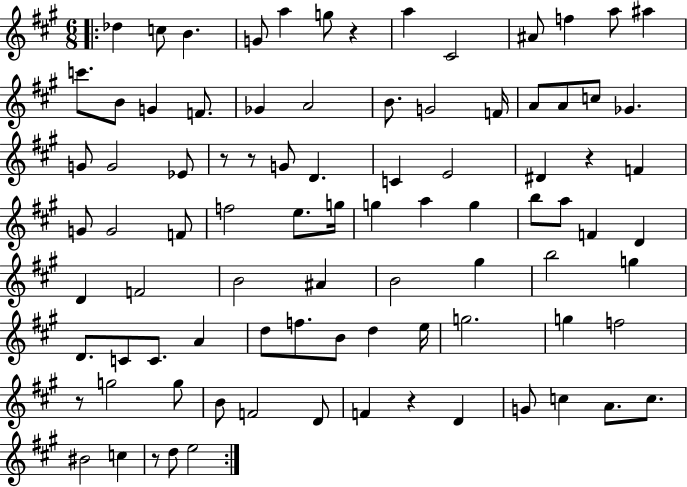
Db5/q C5/e B4/q. G4/e A5/q G5/e R/q A5/q C#4/h A#4/e F5/q A5/e A#5/q C6/e. B4/e G4/q F4/e. Gb4/q A4/h B4/e. G4/h F4/s A4/e A4/e C5/e Gb4/q. G4/e G4/h Eb4/e R/e R/e G4/e D4/q. C4/q E4/h D#4/q R/q F4/q G4/e G4/h F4/e F5/h E5/e. G5/s G5/q A5/q G5/q B5/e A5/e F4/q D4/q D4/q F4/h B4/h A#4/q B4/h G#5/q B5/h G5/q D4/e. C4/e C4/e. A4/q D5/e F5/e. B4/e D5/q E5/s G5/h. G5/q F5/h R/e G5/h G5/e B4/e F4/h D4/e F4/q R/q D4/q G4/e C5/q A4/e. C5/e. B#4/h C5/q R/e D5/e E5/h